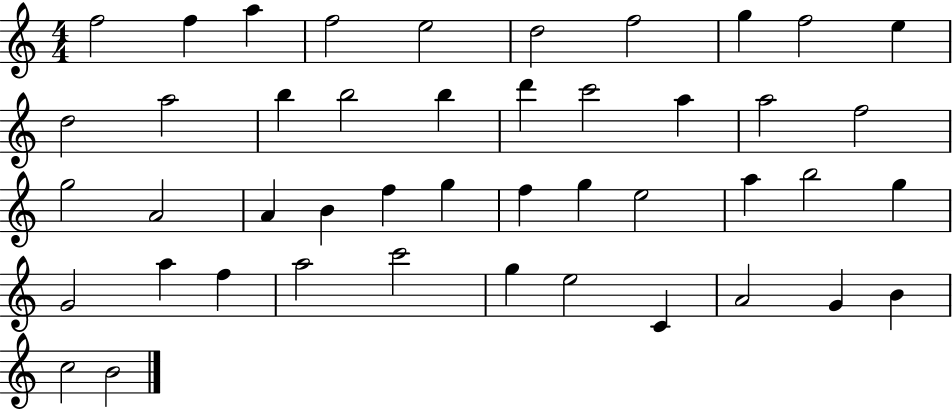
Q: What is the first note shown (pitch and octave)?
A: F5